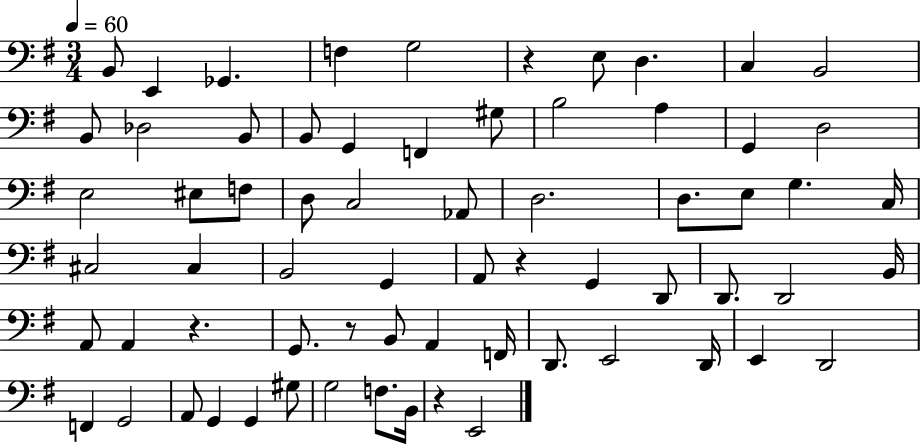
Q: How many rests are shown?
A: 5